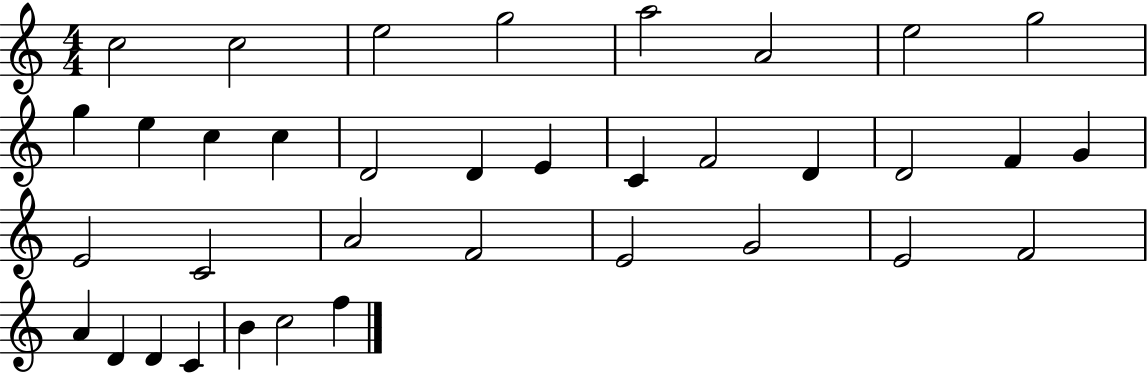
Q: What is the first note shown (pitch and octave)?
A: C5